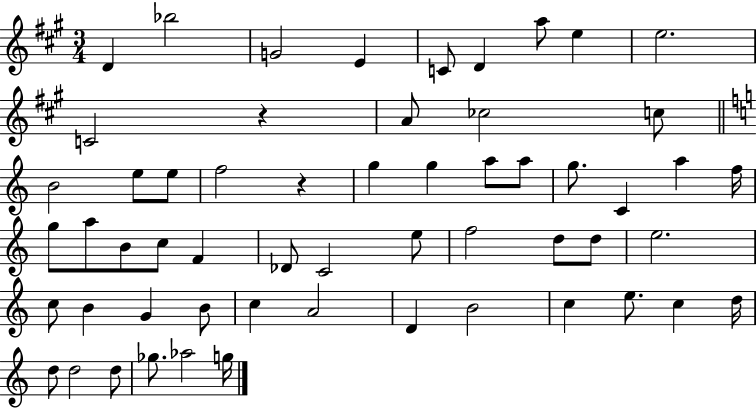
D4/q Bb5/h G4/h E4/q C4/e D4/q A5/e E5/q E5/h. C4/h R/q A4/e Cb5/h C5/e B4/h E5/e E5/e F5/h R/q G5/q G5/q A5/e A5/e G5/e. C4/q A5/q F5/s G5/e A5/e B4/e C5/e F4/q Db4/e C4/h E5/e F5/h D5/e D5/e E5/h. C5/e B4/q G4/q B4/e C5/q A4/h D4/q B4/h C5/q E5/e. C5/q D5/s D5/e D5/h D5/e Gb5/e. Ab5/h G5/s